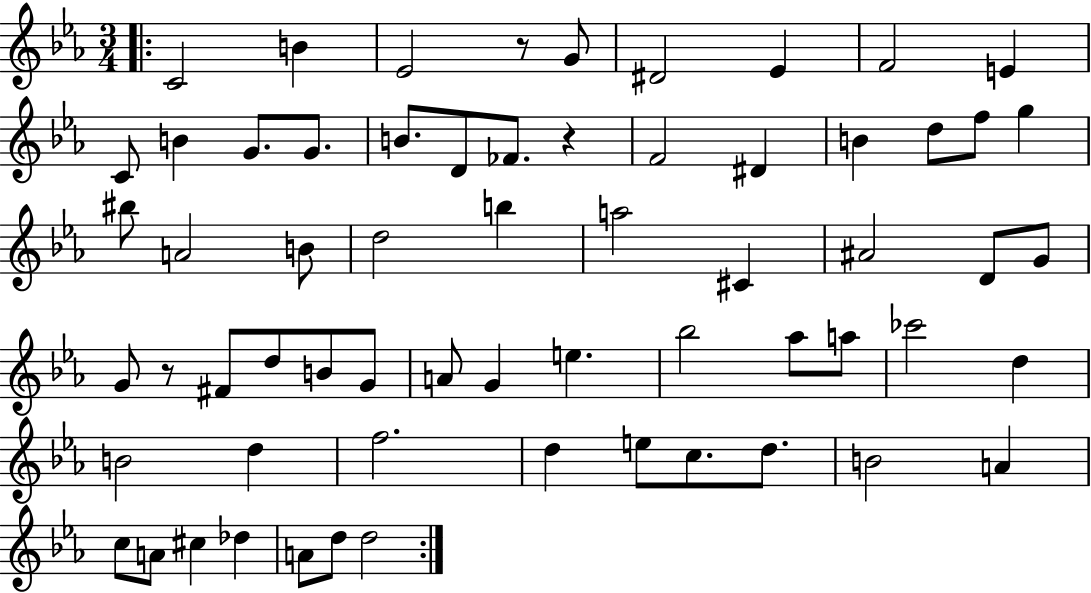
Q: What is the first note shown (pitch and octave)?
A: C4